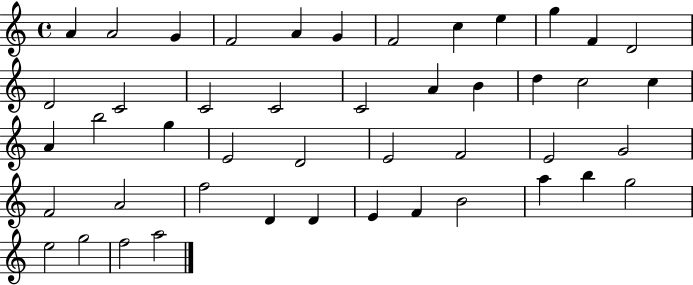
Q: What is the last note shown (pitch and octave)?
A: A5